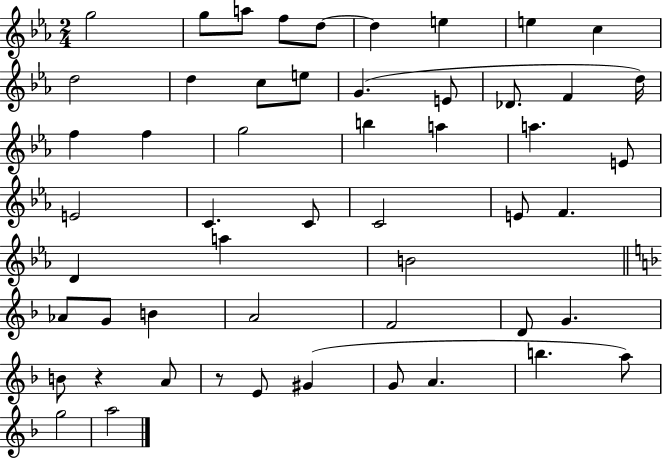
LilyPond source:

{
  \clef treble
  \numericTimeSignature
  \time 2/4
  \key ees \major
  g''2 | g''8 a''8 f''8 d''8~ | d''4 e''4 | e''4 c''4 | \break d''2 | d''4 c''8 e''8 | g'4.( e'8 | des'8. f'4 d''16) | \break f''4 f''4 | g''2 | b''4 a''4 | a''4. e'8 | \break e'2 | c'4. c'8 | c'2 | e'8 f'4. | \break d'4 a''4 | b'2 | \bar "||" \break \key f \major aes'8 g'8 b'4 | a'2 | f'2 | d'8 g'4. | \break b'8 r4 a'8 | r8 e'8 gis'4( | g'8 a'4. | b''4. a''8) | \break g''2 | a''2 | \bar "|."
}